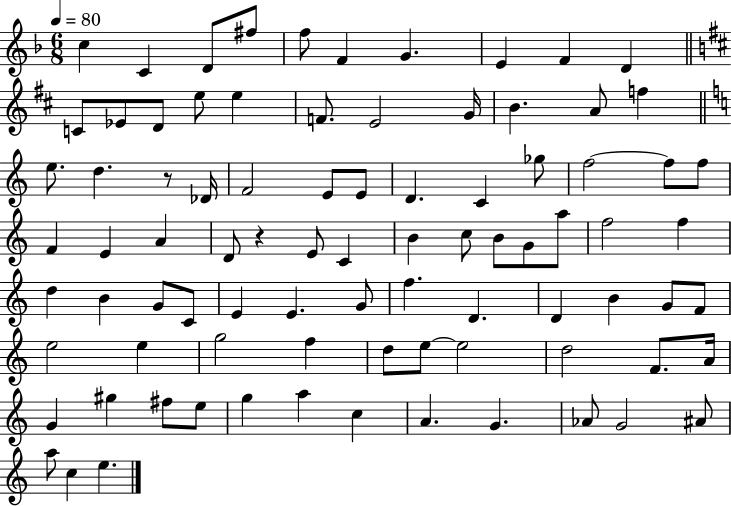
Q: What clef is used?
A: treble